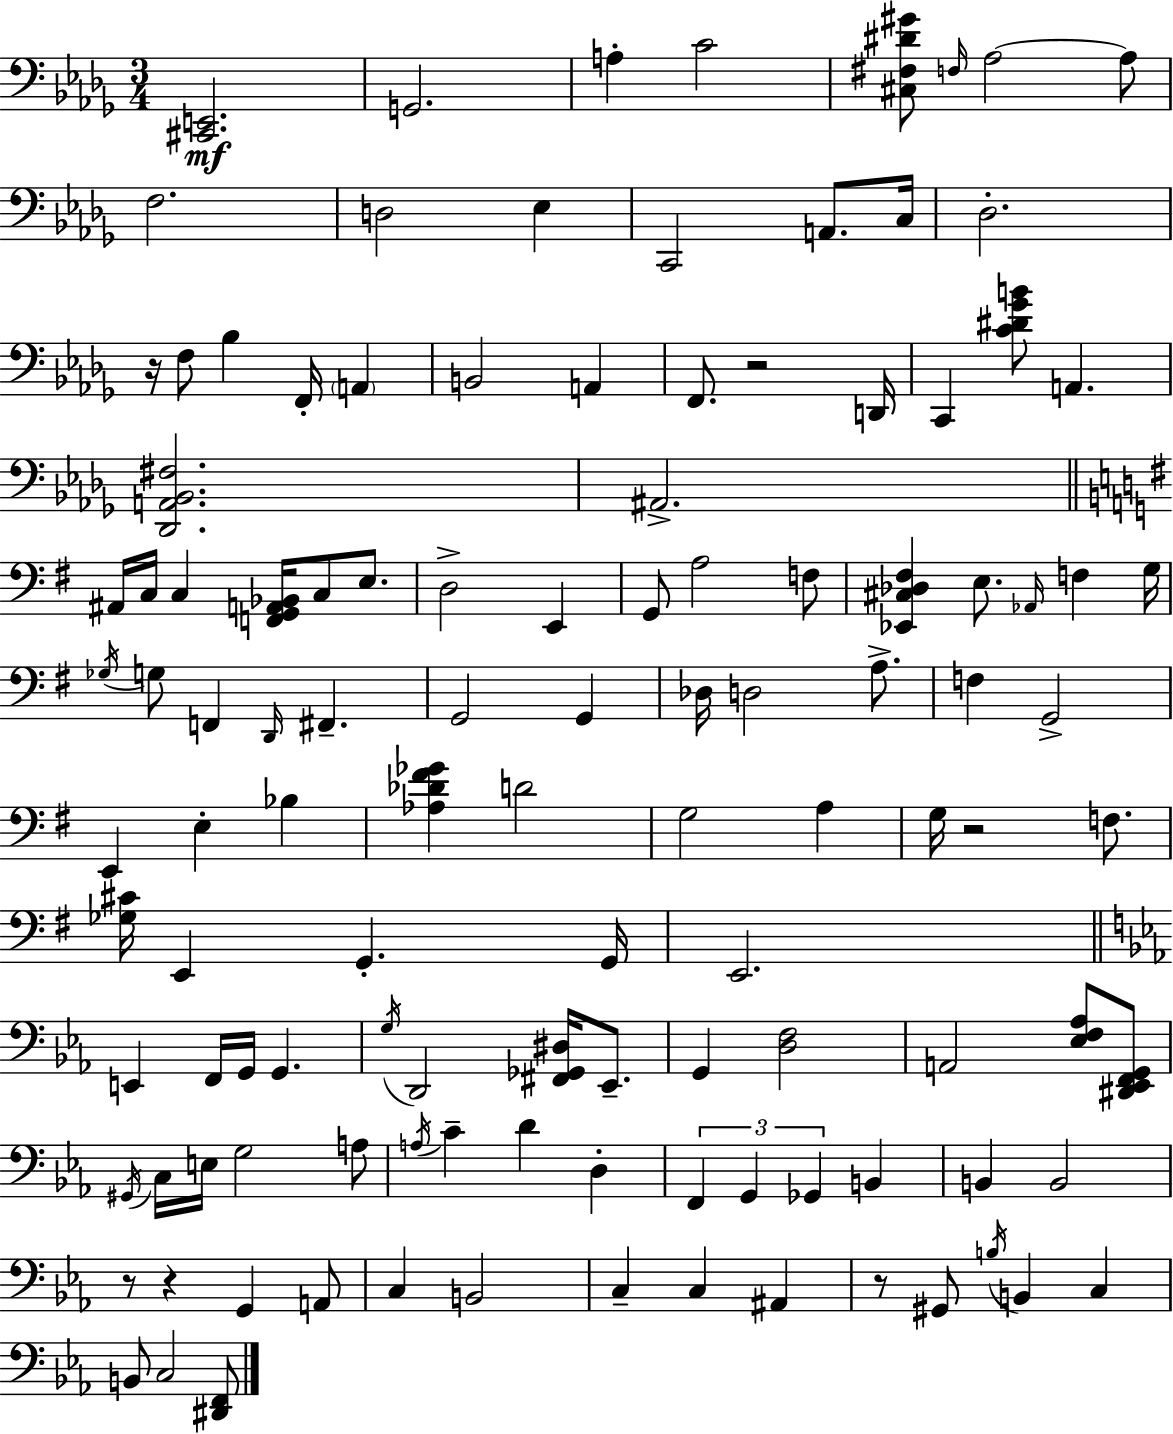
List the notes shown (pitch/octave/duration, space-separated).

[C#2,E2]/h. G2/h. A3/q C4/h [C#3,F#3,D#4,G#4]/e {F3/s} Ab3/h Ab3/e F3/h. D3/h Eb3/q C2/h A2/e. C3/s Db3/h. R/s F3/e Bb3/q F2/s A2/q B2/h A2/q F2/e. R/h D2/s C2/q [C4,D#4,Gb4,B4]/e A2/q. [Db2,A2,Bb2,F#3]/h. A#2/h. A#2/s C3/s C3/q [F2,G2,A2,Bb2]/s C3/e E3/e. D3/h E2/q G2/e A3/h F3/e [Eb2,C#3,Db3,F#3]/q E3/e. {Ab2/s} F3/q G3/s {Gb3/s} G3/e F2/q {D2/s} F#2/q. G2/h G2/q Db3/s D3/h A3/e. F3/q G2/h E2/q E3/q Bb3/q [Ab3,Db4,F#4,Gb4]/q D4/h G3/h A3/q G3/s R/h F3/e. [Gb3,C#4]/s E2/q G2/q. G2/s E2/h. E2/q F2/s G2/s G2/q. {G3/s} D2/h [F#2,Gb2,D#3]/s Eb2/e. G2/q [D3,F3]/h A2/h [Eb3,F3,Ab3]/e [D#2,Eb2,F2,G2]/e {G#2/s} C3/s E3/s G3/h A3/e {A3/s} C4/q D4/q D3/q 3(F2/q G2/q Gb2/q) B2/q B2/q B2/h R/e R/q G2/q A2/e C3/q B2/h C3/q C3/q A#2/q R/e G#2/e {B3/s} B2/q C3/q B2/e C3/h [D#2,F2]/e